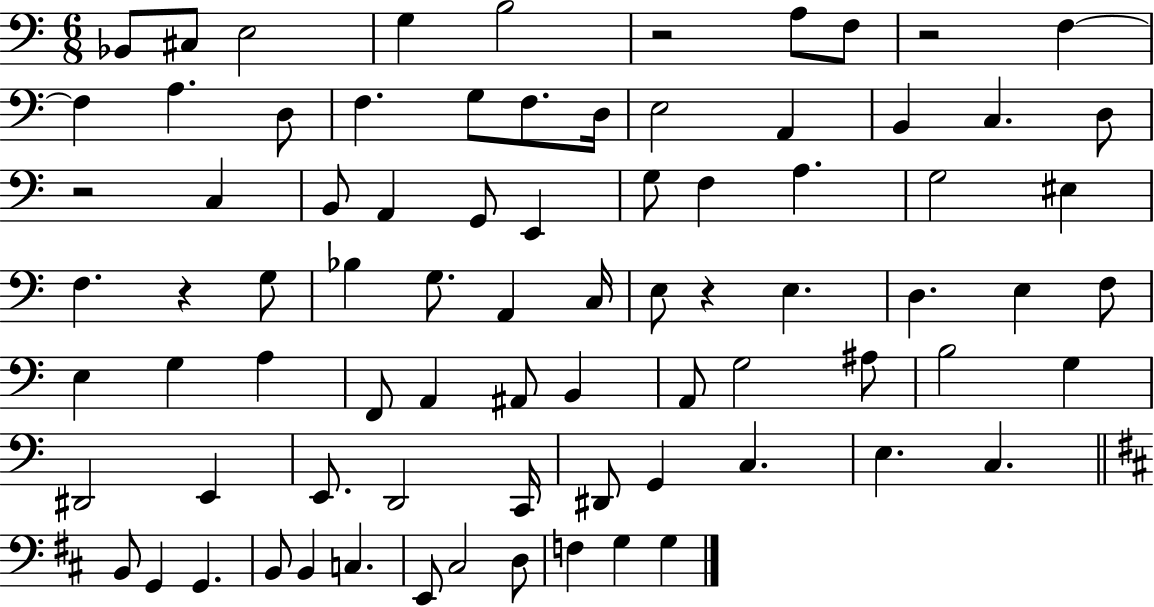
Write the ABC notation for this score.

X:1
T:
M:6/8
L:1/8
K:C clef=bass
_B,, ^C, E,4 | G,2 B,4 | z4 A, F, | z4 F,2- |
F,2 A,3 D, | F,3 G, F,3/2 D,/2 | E,4 A,,2 | B,,2 C,3 D, |
z4 C,2 | B,, A,,2 G,, E,,2 | G, F,2 A,3 | G,4 ^E,2 |
F,3 z2 G, | _B,2 G,3/2 A,,2 C,/2 | E, z2 E,3 | D,3 E,2 F, |
E,2 G,2 A,2 | F,, A,,2 ^A,, B,,2 | A,, G,4 ^A, | B,4 G,2 |
^D,,4 E,,2 | E,,3/2 D,,4 C,,/2 | ^D,, G,,2 C,3 | E,3 C,3 ||
K:D clef=bass
B,, G,,2 G,,3 | B,, B,,2 =C,3 | E,, C,4 D, | =F,2 G,2 G,2 |]